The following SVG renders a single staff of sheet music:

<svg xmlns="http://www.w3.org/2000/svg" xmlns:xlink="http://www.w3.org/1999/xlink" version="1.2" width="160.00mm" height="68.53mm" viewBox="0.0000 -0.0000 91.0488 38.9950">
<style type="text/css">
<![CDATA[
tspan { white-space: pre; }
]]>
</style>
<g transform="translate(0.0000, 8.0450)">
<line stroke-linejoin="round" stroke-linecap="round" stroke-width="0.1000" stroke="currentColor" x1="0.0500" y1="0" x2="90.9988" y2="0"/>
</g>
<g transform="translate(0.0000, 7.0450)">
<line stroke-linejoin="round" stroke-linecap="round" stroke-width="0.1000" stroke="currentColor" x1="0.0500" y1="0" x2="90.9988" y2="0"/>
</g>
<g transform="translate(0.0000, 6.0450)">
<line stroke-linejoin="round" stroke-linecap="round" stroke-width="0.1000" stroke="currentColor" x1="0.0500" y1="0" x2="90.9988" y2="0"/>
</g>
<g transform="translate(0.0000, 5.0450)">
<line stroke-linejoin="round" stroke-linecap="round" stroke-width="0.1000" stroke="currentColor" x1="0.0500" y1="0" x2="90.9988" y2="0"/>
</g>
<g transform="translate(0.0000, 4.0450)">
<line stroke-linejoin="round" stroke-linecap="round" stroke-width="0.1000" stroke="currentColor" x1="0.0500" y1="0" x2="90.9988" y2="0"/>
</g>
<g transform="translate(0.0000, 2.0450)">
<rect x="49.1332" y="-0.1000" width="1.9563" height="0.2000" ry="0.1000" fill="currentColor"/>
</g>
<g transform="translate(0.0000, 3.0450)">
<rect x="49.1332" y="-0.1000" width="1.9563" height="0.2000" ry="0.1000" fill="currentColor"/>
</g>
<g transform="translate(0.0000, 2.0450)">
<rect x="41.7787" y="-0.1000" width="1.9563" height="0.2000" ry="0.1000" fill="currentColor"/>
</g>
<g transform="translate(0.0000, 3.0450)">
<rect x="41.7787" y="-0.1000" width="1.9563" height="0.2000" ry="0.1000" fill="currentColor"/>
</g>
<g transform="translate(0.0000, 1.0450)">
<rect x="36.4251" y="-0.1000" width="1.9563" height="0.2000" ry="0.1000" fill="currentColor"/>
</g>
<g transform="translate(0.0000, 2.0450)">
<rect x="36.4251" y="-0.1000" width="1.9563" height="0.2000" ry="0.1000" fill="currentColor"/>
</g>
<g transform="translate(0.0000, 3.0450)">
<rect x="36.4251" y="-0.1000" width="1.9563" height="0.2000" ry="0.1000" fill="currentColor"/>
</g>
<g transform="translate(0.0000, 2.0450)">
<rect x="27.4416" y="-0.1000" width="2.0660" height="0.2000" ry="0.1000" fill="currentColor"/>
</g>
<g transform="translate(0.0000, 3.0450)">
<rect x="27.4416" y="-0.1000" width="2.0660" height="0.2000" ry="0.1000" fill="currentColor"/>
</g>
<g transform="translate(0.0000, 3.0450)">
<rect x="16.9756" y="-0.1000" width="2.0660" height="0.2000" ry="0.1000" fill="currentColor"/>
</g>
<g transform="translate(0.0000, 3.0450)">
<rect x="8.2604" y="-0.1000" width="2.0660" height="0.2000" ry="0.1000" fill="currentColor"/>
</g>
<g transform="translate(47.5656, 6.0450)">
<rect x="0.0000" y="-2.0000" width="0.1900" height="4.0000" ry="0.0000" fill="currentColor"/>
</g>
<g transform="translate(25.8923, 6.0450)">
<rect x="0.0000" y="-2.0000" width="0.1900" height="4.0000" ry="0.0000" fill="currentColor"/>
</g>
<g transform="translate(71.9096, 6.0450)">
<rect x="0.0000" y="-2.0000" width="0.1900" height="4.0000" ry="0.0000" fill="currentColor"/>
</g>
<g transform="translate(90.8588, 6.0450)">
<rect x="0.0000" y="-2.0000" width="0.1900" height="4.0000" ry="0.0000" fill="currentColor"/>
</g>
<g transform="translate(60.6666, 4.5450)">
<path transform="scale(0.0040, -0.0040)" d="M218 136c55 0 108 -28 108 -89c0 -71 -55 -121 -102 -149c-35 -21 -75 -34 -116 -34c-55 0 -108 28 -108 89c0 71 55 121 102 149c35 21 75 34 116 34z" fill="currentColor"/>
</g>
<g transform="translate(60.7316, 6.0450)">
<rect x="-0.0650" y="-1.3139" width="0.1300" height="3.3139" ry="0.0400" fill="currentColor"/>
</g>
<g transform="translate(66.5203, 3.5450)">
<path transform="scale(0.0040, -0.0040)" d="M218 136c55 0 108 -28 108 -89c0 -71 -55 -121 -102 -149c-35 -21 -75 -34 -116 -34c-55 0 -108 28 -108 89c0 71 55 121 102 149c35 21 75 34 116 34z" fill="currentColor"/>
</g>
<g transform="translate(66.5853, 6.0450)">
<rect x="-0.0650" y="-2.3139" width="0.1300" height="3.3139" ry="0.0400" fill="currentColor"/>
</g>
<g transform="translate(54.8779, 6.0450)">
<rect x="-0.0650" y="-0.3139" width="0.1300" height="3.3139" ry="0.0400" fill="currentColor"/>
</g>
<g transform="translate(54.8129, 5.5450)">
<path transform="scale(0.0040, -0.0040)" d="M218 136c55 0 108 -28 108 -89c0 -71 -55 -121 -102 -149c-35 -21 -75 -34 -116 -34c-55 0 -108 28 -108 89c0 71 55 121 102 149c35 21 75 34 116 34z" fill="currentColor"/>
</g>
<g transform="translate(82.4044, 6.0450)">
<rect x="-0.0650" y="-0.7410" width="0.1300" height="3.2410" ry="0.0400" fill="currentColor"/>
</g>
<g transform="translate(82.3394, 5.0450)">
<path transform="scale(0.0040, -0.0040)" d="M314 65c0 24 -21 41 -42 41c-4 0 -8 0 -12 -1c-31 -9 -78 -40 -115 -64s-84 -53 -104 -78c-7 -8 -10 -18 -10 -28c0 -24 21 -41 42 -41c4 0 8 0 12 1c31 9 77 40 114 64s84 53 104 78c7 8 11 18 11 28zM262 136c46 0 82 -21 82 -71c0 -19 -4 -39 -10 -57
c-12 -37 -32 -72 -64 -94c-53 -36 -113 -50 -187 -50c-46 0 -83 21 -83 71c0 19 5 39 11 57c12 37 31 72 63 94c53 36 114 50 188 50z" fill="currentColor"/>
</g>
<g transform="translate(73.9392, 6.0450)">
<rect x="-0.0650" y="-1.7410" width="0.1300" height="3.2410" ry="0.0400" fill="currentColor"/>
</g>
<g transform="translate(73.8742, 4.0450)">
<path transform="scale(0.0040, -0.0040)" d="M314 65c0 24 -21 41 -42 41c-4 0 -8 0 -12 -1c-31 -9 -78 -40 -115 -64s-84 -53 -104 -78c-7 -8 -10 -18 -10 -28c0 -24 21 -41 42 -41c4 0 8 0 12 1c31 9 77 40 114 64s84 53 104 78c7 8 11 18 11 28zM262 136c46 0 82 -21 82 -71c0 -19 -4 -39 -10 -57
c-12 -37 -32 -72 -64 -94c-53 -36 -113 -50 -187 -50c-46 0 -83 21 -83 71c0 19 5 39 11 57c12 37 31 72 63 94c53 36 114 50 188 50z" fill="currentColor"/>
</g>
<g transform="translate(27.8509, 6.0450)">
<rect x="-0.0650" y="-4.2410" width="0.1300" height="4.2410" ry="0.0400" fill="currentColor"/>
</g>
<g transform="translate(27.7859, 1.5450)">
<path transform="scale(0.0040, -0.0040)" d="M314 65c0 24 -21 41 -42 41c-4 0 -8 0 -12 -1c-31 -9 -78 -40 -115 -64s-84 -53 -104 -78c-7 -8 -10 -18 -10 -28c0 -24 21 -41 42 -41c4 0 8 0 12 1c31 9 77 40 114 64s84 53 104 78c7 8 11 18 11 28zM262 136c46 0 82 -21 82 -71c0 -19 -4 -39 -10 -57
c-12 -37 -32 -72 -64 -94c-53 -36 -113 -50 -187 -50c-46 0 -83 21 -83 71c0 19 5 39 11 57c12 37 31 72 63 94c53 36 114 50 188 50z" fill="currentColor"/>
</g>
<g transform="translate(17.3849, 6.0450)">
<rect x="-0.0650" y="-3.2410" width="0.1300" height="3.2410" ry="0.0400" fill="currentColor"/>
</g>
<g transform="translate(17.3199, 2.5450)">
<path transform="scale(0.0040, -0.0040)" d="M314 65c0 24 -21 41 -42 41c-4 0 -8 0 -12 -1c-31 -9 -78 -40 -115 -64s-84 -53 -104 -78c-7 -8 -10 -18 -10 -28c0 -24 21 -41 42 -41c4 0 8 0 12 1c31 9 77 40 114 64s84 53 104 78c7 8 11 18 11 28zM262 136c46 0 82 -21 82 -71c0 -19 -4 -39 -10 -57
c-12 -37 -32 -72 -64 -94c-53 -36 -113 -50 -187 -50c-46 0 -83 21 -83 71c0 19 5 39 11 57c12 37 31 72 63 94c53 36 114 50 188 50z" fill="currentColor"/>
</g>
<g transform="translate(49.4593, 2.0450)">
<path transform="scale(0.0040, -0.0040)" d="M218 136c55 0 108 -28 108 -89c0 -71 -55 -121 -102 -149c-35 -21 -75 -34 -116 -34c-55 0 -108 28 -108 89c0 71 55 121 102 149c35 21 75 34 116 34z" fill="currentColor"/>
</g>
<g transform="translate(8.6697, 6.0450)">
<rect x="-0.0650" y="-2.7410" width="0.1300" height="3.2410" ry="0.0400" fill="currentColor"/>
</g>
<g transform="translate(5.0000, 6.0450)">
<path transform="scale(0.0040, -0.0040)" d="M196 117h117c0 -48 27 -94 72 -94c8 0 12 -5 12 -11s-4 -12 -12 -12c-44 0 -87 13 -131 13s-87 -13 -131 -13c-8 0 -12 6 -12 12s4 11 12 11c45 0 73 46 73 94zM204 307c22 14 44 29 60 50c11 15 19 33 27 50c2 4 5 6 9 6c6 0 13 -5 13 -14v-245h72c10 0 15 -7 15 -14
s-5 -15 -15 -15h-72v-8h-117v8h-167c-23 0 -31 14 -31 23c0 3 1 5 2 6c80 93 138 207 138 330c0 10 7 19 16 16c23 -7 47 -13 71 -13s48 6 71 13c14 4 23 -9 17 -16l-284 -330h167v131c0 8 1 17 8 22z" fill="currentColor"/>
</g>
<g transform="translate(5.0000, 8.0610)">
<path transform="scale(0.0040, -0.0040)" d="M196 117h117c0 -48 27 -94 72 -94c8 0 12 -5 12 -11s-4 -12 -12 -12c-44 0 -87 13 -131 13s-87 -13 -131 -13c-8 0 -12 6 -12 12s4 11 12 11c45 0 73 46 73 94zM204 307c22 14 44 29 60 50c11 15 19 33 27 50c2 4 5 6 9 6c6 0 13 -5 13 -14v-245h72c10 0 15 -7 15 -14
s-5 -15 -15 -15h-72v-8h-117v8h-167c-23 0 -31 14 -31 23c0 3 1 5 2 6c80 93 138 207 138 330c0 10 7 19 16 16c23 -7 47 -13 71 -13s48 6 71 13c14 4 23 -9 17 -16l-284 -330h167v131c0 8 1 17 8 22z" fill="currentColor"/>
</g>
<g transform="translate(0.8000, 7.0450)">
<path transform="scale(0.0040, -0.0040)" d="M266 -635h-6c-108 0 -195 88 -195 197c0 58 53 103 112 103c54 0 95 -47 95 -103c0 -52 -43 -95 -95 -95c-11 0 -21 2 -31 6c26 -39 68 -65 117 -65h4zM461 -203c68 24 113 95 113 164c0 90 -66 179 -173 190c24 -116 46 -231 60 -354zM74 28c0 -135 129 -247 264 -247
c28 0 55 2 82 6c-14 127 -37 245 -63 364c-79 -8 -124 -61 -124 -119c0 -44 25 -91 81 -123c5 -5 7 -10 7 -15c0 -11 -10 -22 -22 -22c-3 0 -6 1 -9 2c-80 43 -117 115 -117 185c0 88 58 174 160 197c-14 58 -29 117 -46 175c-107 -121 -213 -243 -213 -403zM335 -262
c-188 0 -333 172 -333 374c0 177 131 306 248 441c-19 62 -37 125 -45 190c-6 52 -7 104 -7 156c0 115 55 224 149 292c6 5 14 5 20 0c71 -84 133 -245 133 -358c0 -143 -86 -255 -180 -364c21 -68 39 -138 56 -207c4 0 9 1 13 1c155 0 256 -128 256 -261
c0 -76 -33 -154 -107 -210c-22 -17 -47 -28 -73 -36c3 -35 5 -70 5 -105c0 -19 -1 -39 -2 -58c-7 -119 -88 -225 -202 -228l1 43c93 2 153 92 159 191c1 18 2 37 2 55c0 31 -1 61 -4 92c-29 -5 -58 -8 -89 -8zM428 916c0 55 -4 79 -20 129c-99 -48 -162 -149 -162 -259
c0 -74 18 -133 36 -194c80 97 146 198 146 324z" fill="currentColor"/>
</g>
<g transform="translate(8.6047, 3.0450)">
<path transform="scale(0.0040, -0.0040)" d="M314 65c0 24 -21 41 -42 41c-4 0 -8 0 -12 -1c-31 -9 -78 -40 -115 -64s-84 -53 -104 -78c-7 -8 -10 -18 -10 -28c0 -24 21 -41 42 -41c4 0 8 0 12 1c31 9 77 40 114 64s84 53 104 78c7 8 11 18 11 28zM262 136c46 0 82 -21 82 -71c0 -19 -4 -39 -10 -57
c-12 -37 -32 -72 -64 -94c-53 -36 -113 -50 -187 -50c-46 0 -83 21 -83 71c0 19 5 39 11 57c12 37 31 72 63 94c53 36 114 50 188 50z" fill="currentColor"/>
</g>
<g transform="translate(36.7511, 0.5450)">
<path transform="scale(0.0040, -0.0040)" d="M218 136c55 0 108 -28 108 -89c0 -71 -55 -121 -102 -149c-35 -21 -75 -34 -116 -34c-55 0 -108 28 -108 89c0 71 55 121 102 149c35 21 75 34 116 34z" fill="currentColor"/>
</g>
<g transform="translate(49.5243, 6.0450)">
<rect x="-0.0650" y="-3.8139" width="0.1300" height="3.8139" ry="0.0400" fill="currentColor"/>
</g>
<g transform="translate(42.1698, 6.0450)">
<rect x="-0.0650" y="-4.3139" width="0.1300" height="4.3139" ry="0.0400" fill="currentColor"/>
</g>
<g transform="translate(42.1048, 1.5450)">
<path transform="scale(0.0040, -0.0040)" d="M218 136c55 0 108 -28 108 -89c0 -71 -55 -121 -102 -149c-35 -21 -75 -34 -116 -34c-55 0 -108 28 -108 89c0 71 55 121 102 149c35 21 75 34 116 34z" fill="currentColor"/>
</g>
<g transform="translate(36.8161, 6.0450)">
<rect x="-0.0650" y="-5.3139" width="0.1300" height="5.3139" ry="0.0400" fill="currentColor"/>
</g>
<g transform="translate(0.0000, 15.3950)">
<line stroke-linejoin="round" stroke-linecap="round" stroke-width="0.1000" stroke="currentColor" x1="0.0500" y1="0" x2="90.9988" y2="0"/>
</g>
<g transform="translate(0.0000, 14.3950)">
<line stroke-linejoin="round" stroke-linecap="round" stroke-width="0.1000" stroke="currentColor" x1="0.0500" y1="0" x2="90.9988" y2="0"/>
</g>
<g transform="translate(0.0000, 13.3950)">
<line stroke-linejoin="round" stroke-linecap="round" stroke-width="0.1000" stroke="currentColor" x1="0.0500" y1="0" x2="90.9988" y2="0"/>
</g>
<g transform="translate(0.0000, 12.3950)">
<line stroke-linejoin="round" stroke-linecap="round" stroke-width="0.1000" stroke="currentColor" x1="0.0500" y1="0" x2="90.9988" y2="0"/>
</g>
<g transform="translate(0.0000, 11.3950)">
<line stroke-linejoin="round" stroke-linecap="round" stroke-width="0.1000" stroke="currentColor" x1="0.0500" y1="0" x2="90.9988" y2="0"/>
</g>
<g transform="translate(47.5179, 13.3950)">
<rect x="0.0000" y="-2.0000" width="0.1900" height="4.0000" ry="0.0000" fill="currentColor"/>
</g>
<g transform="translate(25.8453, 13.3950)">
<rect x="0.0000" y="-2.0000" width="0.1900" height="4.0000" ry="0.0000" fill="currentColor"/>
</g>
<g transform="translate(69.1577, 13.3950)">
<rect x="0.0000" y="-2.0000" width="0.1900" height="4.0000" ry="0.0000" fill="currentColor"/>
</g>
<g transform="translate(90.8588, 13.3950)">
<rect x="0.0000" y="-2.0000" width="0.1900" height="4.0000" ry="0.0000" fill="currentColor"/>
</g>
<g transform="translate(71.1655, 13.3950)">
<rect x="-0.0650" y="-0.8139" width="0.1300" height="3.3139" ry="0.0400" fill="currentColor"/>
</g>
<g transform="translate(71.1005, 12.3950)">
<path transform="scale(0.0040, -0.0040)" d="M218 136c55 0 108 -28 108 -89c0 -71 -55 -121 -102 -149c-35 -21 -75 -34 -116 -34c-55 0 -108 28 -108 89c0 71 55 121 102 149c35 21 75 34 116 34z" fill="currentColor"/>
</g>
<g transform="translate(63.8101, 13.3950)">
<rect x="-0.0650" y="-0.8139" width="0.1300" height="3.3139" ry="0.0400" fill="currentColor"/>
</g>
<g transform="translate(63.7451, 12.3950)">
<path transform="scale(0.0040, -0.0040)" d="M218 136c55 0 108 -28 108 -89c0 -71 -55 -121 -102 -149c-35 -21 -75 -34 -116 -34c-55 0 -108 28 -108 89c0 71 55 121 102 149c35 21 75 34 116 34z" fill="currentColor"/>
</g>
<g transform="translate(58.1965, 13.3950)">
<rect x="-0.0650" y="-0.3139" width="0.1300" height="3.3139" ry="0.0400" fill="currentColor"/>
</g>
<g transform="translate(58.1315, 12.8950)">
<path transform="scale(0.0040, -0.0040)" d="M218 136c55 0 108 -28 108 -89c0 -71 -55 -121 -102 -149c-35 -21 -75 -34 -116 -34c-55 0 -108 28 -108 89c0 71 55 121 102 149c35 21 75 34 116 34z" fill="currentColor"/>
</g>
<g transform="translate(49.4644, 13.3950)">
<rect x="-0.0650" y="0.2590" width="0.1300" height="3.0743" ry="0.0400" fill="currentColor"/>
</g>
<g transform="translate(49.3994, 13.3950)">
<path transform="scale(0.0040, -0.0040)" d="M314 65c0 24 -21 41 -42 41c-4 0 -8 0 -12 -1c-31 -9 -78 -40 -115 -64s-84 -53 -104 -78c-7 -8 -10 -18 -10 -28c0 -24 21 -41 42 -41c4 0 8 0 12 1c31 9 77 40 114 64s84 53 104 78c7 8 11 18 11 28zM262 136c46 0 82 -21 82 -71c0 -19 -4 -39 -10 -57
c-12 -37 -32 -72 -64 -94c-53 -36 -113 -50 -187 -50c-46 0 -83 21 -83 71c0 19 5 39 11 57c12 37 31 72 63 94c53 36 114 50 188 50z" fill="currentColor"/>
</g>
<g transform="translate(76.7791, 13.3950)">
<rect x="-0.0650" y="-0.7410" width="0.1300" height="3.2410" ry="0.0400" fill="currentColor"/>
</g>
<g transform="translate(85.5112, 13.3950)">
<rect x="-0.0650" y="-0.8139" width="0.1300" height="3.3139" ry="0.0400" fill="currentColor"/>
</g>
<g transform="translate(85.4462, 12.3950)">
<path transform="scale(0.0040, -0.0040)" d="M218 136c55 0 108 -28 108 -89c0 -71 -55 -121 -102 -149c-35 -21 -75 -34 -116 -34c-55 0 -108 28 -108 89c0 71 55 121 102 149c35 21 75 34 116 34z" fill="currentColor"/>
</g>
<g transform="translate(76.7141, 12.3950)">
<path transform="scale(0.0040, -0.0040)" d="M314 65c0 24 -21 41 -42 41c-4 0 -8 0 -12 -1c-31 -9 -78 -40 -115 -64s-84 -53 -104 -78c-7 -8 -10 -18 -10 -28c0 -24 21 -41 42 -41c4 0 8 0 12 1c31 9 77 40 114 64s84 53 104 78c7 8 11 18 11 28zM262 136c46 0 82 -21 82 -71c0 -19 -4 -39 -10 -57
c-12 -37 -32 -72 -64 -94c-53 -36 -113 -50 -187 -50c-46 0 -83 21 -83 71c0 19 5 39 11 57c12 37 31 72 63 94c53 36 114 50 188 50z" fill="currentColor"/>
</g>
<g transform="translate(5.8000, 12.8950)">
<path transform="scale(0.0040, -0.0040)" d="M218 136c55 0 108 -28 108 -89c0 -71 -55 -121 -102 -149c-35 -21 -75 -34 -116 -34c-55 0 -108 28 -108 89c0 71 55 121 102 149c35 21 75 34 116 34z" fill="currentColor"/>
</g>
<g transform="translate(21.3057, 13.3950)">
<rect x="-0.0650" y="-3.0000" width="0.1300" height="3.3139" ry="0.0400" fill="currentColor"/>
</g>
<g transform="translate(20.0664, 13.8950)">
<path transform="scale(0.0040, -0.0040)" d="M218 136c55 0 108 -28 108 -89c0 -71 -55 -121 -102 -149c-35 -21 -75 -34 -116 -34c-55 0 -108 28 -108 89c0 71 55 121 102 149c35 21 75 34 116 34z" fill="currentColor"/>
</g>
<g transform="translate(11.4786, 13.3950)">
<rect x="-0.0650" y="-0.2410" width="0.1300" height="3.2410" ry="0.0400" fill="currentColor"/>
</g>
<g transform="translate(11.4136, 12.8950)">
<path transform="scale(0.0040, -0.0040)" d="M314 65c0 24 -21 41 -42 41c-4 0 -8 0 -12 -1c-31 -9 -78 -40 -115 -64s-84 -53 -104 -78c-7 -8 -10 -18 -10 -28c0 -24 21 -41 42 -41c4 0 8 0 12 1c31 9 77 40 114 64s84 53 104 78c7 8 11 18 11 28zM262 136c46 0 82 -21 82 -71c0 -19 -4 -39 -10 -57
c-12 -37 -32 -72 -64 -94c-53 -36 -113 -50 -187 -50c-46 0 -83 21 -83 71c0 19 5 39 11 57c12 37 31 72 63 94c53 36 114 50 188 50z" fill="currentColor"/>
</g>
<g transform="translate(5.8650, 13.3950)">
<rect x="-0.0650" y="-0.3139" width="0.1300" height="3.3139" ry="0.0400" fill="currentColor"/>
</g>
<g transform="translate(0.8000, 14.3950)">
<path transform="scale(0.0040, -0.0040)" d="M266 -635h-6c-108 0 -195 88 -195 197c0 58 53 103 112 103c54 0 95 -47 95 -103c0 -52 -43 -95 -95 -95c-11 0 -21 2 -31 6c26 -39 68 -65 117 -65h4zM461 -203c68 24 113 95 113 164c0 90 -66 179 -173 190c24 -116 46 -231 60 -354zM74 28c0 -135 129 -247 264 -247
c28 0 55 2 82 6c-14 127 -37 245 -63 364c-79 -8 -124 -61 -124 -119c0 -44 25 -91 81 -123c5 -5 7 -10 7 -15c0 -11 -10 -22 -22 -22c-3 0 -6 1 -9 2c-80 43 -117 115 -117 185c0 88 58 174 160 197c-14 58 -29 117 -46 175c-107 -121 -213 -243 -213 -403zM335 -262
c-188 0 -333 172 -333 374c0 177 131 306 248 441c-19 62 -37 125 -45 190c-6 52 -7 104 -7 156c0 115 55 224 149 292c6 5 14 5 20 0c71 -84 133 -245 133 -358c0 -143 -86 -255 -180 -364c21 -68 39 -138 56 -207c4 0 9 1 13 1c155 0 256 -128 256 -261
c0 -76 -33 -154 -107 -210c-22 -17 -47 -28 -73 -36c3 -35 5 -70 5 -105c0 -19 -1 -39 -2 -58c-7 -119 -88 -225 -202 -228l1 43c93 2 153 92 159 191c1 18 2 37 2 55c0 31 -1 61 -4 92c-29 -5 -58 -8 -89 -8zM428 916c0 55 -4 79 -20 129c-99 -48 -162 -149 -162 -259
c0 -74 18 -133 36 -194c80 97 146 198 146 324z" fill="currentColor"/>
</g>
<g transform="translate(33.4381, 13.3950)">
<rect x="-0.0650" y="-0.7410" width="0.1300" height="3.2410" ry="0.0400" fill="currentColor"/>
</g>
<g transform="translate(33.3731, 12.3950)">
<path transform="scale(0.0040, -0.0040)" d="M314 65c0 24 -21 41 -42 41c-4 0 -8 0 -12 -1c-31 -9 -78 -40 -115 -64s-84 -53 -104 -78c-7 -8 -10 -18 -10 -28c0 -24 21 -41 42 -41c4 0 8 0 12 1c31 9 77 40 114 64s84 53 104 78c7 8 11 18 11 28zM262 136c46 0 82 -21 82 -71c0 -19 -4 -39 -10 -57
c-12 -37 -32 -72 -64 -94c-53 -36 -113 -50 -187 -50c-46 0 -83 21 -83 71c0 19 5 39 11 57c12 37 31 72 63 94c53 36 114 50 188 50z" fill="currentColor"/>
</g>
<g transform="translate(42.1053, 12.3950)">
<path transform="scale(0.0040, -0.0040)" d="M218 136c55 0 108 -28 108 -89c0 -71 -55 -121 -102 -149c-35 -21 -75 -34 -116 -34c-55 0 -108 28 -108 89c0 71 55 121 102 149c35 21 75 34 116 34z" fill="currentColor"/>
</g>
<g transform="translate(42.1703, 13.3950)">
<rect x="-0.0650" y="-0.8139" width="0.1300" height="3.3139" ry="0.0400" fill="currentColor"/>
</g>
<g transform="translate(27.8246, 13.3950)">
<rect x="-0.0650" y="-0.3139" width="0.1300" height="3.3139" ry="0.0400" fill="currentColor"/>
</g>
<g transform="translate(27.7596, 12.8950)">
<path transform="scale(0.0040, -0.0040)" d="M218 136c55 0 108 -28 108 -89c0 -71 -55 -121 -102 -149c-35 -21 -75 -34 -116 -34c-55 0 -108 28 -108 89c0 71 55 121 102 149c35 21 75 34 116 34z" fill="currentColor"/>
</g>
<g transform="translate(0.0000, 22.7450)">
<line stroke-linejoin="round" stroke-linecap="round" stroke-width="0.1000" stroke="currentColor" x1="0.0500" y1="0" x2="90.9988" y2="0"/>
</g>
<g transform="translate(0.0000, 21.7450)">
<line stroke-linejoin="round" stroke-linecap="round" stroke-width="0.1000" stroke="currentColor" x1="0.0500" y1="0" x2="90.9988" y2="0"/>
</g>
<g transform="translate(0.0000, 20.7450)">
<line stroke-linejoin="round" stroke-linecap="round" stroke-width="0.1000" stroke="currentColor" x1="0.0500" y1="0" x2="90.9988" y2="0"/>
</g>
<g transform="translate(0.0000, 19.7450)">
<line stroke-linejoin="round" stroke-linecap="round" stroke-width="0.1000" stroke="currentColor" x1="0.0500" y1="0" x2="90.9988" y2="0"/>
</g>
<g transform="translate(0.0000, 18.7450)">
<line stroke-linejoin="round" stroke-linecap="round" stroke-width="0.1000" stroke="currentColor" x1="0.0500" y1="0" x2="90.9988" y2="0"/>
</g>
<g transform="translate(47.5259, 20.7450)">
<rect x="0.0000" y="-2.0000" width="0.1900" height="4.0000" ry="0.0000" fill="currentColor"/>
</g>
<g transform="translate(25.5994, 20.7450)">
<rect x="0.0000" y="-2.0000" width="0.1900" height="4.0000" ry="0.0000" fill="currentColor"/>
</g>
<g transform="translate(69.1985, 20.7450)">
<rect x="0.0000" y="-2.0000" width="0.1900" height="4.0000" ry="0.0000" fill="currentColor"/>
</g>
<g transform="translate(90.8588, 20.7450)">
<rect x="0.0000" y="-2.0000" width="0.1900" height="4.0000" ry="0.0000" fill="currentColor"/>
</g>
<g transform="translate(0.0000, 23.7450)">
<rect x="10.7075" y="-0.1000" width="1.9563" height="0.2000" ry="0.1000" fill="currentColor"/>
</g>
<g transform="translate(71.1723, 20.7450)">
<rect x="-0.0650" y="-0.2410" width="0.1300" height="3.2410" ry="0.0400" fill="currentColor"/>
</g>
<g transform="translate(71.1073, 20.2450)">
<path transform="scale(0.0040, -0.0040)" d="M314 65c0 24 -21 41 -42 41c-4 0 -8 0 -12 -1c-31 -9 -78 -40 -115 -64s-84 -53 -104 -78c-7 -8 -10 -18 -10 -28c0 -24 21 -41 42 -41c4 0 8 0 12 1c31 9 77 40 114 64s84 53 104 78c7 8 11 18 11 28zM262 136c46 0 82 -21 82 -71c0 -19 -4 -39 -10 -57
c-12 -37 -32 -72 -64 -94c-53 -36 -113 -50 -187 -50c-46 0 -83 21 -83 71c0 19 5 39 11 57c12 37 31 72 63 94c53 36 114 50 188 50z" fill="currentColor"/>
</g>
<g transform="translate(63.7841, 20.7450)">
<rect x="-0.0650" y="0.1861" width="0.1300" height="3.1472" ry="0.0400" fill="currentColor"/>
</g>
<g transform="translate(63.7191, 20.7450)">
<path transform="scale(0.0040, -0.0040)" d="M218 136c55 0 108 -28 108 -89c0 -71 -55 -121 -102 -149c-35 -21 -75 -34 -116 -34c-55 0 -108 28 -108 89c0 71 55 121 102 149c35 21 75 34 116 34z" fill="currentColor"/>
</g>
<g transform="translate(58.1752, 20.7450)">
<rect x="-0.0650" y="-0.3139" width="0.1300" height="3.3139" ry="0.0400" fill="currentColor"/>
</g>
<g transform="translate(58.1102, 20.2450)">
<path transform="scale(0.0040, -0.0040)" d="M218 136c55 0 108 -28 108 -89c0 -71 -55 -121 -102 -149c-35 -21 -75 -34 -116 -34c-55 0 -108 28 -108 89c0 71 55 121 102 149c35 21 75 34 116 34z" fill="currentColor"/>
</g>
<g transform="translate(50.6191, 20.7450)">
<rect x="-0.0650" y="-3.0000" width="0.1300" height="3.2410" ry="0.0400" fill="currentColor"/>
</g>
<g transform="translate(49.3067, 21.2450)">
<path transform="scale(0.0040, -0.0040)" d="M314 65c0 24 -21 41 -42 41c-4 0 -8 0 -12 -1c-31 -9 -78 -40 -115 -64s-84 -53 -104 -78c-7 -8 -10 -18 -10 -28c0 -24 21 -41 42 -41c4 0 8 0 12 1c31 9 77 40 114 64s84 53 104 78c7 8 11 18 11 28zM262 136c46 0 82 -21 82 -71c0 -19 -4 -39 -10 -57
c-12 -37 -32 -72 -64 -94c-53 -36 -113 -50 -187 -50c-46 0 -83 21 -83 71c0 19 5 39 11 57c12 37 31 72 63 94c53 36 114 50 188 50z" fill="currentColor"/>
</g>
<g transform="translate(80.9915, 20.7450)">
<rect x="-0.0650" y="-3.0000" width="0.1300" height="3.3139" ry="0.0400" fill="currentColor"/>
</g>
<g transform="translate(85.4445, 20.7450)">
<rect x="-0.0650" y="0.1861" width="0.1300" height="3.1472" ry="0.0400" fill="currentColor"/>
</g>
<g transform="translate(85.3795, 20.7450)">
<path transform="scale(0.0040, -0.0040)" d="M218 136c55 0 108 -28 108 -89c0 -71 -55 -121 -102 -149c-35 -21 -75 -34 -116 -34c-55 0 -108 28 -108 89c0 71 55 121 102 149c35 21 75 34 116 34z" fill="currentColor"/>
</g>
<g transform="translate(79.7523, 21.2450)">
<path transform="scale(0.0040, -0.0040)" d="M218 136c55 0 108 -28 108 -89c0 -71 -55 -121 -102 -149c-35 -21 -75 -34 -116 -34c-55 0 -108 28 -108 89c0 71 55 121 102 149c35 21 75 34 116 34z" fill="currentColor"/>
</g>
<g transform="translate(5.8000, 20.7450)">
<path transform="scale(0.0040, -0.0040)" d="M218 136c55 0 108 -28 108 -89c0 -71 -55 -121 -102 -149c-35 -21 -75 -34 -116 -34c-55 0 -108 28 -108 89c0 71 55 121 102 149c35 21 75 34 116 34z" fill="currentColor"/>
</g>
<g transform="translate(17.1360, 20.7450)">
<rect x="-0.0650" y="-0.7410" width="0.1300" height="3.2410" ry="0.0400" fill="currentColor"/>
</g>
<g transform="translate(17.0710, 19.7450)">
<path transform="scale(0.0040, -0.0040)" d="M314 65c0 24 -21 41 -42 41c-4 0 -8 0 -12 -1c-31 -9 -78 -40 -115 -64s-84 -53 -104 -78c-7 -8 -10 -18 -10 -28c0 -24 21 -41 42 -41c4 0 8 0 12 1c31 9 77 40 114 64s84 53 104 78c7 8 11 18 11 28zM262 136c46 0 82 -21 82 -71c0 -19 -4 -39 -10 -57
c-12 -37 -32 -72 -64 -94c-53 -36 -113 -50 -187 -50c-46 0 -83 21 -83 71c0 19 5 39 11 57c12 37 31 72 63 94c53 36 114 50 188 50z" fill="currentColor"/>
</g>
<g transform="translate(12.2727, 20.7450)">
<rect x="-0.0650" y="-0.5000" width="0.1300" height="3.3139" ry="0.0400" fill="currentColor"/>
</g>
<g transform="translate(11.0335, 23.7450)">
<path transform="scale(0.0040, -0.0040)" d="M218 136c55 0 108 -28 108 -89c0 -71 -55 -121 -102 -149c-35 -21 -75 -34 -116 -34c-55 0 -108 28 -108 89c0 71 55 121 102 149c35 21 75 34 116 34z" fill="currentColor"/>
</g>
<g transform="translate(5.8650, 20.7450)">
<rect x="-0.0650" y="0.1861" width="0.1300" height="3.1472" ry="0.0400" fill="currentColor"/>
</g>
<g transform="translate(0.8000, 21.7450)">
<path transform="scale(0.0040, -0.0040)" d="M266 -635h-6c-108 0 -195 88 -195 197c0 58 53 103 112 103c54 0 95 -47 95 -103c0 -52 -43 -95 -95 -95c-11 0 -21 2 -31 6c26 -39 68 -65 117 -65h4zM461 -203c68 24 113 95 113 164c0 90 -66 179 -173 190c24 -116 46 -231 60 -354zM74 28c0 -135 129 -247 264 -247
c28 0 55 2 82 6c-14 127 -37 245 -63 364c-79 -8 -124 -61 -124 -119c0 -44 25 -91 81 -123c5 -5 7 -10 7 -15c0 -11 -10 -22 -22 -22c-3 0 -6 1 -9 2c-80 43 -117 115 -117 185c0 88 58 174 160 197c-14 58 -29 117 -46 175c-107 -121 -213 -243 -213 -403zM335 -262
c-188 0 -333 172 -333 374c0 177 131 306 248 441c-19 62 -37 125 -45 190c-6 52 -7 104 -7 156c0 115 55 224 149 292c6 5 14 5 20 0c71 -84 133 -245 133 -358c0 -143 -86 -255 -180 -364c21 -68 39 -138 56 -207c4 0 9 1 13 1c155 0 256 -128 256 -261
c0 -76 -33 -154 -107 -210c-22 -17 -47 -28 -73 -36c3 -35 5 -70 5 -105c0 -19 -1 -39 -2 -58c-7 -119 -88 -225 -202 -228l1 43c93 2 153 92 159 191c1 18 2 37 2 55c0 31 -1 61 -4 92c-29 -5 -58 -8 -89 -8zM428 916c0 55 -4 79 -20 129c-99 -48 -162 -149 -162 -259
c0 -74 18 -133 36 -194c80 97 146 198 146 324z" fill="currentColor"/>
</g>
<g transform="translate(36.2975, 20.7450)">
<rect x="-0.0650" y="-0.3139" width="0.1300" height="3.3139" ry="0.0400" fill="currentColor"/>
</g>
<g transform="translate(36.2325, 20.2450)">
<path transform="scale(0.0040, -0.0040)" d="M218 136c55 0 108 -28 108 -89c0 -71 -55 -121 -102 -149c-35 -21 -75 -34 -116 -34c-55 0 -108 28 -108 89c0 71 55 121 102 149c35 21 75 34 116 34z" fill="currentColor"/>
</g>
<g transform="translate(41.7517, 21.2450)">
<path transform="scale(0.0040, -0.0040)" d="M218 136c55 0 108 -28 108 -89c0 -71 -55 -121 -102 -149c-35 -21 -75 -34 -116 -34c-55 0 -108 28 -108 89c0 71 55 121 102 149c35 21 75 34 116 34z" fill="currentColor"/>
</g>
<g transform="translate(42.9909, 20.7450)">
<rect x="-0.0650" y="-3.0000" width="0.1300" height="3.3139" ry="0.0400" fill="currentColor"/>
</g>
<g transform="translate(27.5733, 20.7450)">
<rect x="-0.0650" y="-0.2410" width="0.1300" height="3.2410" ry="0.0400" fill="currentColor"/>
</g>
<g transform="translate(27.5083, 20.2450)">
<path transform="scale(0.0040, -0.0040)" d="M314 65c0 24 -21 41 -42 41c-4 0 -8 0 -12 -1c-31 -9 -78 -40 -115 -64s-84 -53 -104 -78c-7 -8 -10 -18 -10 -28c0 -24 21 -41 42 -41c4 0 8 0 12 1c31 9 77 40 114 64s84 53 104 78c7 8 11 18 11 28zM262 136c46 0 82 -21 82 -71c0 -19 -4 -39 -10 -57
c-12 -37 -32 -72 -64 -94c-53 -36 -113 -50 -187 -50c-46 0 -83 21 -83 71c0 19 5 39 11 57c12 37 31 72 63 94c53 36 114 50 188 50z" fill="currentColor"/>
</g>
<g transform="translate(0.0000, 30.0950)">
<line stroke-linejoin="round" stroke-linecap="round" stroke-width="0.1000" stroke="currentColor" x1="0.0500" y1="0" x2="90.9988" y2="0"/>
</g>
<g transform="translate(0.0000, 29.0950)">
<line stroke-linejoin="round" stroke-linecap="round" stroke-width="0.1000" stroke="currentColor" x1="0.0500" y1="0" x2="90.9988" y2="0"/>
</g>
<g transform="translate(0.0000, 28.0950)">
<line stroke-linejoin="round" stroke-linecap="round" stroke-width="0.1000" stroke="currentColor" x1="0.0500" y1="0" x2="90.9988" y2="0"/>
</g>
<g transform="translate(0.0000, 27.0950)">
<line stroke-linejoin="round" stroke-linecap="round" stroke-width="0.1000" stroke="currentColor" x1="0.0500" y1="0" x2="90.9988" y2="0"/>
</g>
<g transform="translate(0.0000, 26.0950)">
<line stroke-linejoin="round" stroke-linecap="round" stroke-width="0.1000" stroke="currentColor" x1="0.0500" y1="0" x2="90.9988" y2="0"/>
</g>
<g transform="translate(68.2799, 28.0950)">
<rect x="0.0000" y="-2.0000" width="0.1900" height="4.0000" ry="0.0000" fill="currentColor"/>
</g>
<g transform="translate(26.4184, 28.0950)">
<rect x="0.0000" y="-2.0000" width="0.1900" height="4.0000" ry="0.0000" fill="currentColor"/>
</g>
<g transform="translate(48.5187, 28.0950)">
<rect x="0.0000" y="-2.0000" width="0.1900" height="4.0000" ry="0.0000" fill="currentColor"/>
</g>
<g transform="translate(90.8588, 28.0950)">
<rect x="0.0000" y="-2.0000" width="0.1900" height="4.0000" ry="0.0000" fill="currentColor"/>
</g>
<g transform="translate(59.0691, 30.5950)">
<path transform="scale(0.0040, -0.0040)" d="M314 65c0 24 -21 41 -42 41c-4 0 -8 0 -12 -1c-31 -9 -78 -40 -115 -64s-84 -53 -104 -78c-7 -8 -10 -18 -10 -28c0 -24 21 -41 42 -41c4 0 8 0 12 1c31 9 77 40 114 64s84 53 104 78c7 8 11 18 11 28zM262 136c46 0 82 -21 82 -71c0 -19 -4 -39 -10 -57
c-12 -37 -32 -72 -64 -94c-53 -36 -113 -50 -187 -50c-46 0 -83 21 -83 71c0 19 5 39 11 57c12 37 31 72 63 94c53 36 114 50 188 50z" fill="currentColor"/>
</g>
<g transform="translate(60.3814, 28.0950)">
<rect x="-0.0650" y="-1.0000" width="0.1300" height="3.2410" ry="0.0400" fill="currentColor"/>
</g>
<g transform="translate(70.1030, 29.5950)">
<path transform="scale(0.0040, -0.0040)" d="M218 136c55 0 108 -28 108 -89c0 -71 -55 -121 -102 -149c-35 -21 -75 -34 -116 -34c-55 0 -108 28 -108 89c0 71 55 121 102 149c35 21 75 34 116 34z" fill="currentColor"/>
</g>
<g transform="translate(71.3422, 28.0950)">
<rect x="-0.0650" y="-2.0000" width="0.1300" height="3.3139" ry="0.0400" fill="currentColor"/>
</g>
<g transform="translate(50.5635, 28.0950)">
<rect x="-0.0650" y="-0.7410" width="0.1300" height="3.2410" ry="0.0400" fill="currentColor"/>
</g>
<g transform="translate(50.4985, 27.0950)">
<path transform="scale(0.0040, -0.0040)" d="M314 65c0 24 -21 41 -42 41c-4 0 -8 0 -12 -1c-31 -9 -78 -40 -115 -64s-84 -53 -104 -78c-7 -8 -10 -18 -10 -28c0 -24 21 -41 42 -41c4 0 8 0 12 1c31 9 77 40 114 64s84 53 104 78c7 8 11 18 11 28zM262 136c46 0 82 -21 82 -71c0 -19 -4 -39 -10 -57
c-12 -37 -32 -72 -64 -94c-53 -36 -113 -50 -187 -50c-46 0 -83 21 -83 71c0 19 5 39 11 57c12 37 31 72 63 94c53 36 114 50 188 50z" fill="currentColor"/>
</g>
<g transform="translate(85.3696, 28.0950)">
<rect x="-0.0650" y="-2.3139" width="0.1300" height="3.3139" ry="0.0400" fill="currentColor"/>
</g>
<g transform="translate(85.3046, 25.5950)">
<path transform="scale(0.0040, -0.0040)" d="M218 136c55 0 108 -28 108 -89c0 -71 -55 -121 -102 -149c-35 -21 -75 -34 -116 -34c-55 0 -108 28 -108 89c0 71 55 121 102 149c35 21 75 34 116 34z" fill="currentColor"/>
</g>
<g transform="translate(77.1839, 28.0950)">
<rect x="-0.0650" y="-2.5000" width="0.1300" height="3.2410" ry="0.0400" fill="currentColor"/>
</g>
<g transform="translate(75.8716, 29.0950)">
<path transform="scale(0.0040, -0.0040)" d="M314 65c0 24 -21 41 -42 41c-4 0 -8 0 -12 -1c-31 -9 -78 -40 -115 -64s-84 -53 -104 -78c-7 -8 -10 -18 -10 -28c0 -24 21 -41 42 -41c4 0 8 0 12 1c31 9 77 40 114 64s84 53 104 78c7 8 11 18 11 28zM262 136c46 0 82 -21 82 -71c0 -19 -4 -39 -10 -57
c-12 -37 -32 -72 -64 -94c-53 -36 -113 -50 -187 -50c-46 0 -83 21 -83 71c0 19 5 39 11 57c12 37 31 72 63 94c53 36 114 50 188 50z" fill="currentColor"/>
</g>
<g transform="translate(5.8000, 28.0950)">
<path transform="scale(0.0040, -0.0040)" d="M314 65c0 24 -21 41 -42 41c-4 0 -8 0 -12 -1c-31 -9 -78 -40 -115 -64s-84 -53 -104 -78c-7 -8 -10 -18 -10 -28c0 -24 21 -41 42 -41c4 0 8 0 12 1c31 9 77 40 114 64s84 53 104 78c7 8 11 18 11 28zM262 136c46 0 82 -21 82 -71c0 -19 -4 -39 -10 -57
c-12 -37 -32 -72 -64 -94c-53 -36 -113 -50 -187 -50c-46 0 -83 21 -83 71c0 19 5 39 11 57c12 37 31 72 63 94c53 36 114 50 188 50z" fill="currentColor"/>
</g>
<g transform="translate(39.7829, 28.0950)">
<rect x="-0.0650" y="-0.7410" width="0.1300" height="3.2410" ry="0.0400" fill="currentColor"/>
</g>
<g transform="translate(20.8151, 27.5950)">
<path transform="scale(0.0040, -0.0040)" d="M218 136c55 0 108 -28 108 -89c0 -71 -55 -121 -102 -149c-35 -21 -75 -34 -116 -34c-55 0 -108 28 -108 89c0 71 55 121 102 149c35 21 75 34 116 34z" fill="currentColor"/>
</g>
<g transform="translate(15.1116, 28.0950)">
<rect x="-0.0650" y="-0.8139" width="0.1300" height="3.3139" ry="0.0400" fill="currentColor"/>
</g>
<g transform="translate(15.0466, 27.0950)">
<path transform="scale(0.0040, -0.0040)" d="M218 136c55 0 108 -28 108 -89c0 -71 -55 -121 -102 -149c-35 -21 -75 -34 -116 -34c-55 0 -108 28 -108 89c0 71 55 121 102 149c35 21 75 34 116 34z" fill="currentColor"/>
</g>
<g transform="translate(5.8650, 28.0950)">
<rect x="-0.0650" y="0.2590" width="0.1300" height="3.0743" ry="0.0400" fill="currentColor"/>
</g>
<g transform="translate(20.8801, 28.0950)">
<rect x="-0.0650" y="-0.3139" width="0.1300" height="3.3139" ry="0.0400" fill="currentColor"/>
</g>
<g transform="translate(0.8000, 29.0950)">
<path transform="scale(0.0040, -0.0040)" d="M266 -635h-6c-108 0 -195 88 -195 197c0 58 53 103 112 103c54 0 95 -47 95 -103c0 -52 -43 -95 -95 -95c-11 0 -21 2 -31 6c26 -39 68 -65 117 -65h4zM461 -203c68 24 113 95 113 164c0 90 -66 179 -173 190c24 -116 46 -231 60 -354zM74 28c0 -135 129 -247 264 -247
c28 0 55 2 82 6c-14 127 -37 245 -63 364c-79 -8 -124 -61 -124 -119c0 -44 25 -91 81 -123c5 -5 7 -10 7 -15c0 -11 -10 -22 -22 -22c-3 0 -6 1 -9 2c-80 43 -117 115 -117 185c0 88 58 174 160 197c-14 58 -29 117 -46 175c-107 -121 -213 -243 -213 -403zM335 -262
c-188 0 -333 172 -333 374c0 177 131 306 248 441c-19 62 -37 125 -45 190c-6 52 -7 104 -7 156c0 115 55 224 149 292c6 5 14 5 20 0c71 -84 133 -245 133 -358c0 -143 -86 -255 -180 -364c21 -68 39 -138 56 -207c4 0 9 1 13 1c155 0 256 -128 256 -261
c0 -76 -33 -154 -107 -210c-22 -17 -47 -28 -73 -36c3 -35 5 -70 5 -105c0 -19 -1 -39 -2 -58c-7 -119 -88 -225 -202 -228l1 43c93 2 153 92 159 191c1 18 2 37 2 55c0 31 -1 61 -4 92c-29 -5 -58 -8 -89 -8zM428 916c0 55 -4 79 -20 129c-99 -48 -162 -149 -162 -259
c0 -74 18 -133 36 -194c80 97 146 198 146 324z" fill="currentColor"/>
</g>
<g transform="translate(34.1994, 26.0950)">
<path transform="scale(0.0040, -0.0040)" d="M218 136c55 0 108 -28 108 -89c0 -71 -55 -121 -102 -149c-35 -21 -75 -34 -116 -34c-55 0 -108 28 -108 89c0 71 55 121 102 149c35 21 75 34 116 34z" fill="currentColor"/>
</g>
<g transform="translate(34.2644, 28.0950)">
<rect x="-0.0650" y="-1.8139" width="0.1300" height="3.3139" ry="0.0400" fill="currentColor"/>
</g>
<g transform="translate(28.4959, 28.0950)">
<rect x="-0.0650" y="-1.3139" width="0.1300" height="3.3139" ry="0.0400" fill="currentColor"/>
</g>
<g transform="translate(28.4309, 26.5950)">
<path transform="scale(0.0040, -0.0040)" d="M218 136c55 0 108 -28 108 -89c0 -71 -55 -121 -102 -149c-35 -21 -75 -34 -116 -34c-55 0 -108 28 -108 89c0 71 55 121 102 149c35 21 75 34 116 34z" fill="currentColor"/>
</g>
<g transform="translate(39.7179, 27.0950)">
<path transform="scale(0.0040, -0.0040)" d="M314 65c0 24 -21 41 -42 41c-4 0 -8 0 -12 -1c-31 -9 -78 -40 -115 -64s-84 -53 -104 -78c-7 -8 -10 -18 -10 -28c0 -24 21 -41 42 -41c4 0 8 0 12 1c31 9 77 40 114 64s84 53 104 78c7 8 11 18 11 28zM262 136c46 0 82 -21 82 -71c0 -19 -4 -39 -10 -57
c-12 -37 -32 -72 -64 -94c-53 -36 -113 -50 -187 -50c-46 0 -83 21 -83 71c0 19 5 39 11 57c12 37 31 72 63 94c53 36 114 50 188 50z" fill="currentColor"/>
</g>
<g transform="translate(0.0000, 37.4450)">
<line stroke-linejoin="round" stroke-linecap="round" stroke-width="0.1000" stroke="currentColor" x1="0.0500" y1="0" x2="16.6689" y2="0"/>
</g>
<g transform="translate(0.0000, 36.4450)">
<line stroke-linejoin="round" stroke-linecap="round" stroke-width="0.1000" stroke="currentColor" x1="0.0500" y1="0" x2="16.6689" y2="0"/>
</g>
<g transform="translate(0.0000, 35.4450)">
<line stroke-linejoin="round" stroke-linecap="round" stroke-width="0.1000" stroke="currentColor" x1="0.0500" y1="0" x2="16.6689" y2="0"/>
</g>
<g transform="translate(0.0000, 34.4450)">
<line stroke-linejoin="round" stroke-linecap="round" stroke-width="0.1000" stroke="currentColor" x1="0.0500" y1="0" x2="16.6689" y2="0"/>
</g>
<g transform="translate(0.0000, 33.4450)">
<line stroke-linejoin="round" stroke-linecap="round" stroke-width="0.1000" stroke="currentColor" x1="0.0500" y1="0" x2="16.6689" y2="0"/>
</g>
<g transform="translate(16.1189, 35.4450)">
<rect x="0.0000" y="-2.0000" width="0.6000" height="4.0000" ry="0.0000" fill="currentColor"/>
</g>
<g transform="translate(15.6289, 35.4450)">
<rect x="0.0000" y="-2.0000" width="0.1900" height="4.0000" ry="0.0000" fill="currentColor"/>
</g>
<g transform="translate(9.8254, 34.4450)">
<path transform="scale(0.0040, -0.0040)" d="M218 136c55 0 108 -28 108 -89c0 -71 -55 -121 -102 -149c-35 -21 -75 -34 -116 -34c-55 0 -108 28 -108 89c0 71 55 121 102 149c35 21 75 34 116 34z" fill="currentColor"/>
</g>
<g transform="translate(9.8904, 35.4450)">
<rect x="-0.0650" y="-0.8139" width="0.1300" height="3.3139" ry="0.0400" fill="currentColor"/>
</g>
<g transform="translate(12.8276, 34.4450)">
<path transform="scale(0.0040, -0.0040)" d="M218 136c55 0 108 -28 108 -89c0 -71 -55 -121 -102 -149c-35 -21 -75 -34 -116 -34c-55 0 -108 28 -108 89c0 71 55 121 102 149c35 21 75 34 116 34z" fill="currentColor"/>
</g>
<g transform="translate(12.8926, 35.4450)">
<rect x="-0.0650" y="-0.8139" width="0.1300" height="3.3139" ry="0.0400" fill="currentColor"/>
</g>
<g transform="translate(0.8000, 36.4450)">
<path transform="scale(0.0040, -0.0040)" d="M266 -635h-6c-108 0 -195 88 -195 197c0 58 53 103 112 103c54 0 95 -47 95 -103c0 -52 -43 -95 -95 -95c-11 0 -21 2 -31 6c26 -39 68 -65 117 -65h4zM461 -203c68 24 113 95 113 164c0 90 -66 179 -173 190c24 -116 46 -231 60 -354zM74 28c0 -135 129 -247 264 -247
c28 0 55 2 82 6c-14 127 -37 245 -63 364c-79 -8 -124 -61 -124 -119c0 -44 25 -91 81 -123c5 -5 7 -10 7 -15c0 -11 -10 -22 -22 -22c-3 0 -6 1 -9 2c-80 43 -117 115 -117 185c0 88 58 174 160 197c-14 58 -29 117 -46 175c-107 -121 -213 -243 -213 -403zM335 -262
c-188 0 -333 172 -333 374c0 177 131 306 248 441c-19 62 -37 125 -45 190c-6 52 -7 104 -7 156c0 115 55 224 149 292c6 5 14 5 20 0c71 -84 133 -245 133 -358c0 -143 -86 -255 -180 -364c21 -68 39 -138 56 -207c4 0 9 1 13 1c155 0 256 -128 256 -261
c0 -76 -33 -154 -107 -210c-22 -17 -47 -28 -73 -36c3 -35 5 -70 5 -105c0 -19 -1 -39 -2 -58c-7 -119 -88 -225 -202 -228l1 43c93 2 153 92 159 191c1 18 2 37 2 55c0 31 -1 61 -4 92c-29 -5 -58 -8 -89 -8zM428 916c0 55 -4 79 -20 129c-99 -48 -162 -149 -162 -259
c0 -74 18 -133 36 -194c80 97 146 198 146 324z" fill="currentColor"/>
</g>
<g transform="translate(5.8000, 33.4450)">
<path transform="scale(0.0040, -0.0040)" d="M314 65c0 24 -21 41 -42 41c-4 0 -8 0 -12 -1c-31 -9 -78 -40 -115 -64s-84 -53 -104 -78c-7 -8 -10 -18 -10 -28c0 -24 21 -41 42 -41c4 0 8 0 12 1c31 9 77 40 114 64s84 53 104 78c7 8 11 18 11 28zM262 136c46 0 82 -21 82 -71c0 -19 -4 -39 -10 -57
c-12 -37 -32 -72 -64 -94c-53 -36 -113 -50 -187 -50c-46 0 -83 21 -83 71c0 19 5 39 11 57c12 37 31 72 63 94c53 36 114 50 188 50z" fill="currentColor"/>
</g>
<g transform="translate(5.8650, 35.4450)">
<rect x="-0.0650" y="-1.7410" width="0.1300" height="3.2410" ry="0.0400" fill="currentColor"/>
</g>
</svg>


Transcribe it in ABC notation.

X:1
T:
M:4/4
L:1/8
K:C
a4 b4 | d'4 f'2 d'2 | c'2 c2 e2 g2 | f4 d4 |
c2 c4 A2 | c2 d4 d2 | B4 c2 d2 | d2 d4 d2 |
B2 C2 d4 | c4 c2 A2 | A4 c2 B2 | c4 A2 B2 |
B4 d2 c2 | e2 f2 d4 | d4 D4 | F2 G4 g2 |
f4 d2 d2 |]